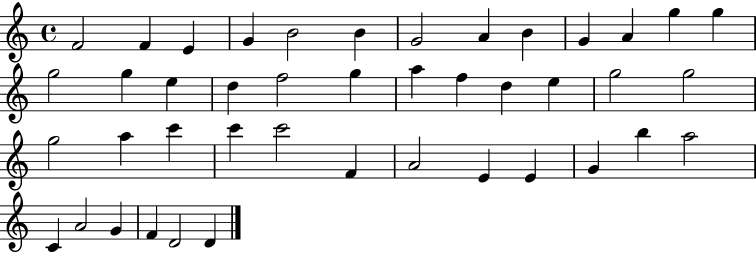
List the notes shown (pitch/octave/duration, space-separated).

F4/h F4/q E4/q G4/q B4/h B4/q G4/h A4/q B4/q G4/q A4/q G5/q G5/q G5/h G5/q E5/q D5/q F5/h G5/q A5/q F5/q D5/q E5/q G5/h G5/h G5/h A5/q C6/q C6/q C6/h F4/q A4/h E4/q E4/q G4/q B5/q A5/h C4/q A4/h G4/q F4/q D4/h D4/q